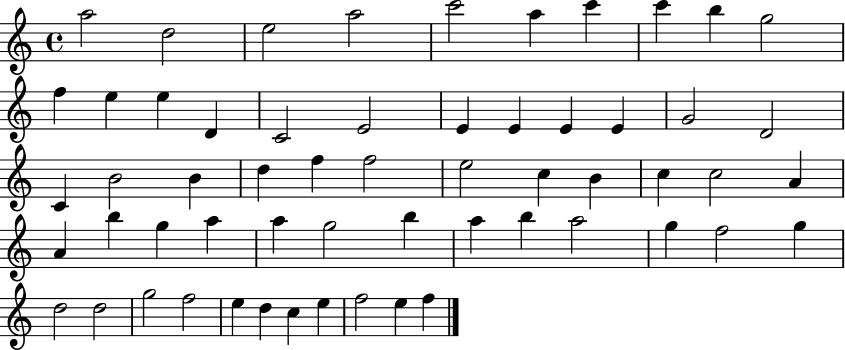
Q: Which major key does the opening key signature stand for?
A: C major